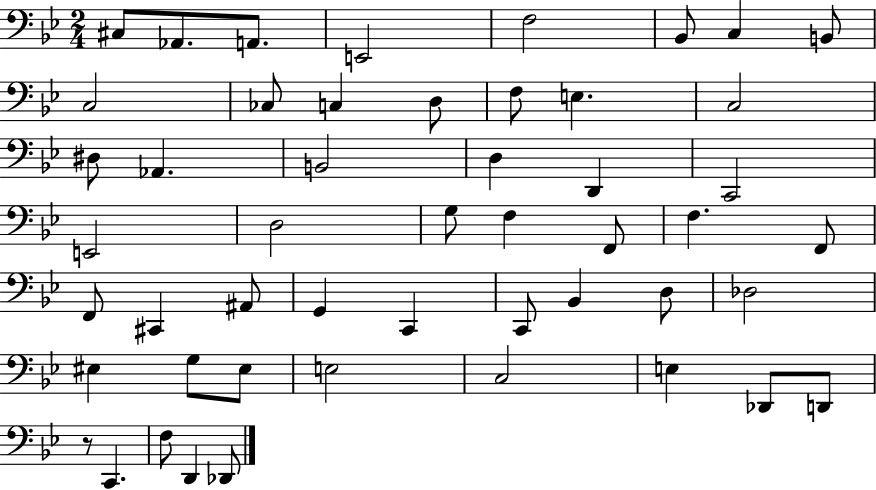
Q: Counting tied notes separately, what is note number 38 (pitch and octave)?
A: E#3